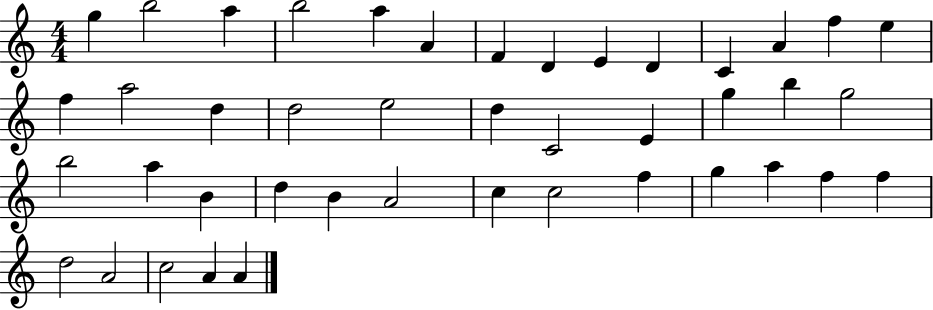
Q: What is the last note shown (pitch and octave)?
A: A4